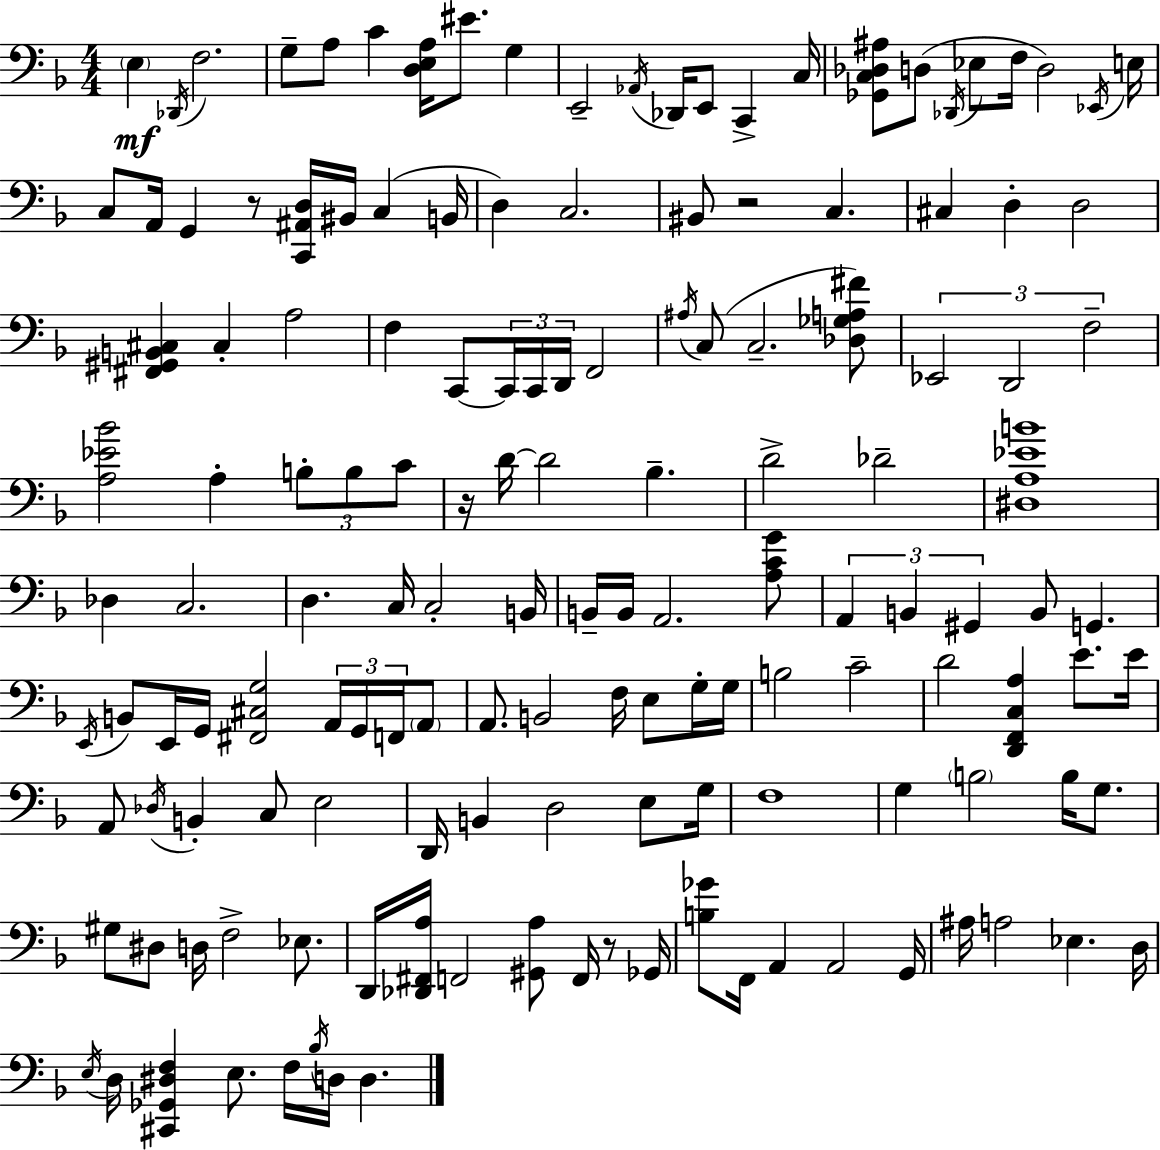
{
  \clef bass
  \numericTimeSignature
  \time 4/4
  \key f \major
  \parenthesize e4\mf \acciaccatura { des,16 } f2. | g8-- a8 c'4 <d e a>16 eis'8. g4 | e,2-- \acciaccatura { aes,16 } des,16 e,8 c,4-> c16 | <ges, c des ais>8 d8( \acciaccatura { des,16 } ees8 f16 d2) \acciaccatura { ees,16 } e16 | \break c8 a,16 g,4 r8 <c, ais, d>16 bis,16 c4( b,16 | d4) c2. | bis,8 r2 c4. | cis4 d4-. d2 | \break <fis, gis, b, cis>4 cis4-. a2 | f4 c,8~ \tuplet 3/2 { c,16 c,16 d,16 } f,2 | \acciaccatura { ais16 } c8( c2.-- <des ges a fis'>8) | \tuplet 3/2 { ees,2 d,2 f2-- } | \break <a ees' bes'>2 a4-. \tuplet 3/2 { b8-. b8 c'8 } | r16 d'16~ d'2 bes4.-- | d'2-> des'2-- | <dis a ees' b'>1 | \break des4 c2. | d4. c16 c2-. b,16 | b,16-- b,16 a,2. <a c' g'>8 | \tuplet 3/2 { a,4 b,4 gis,4 } b,8 g,4. | \break \acciaccatura { e,16 } b,8 e,16 g,16 <fis, cis g>2 \tuplet 3/2 { a,16 g,16 f,16 } \parenthesize a,8 | a,8. b,2 f16 e8 g16-. g16 | b2 c'2-- | d'2 <d, f, c a>4 e'8. e'16 | \break a,8 \acciaccatura { des16 } b,4-. c8 e2 | d,16 b,4 d2 e8 g16 | f1 | g4 \parenthesize b2 b16 g8. | \break gis8 dis8 d16 f2-> ees8. | d,16 <des, fis, a>16 f,2 <gis, a>8 f,16 r8 ges,16 | <b ges'>8 f,16 a,4 a,2 g,16 | ais16 a2 ees4. d16 | \break \acciaccatura { e16 } d16 <cis, ges, dis f>4 e8. f16 \acciaccatura { bes16 } d16 d4. | \bar "|."
}